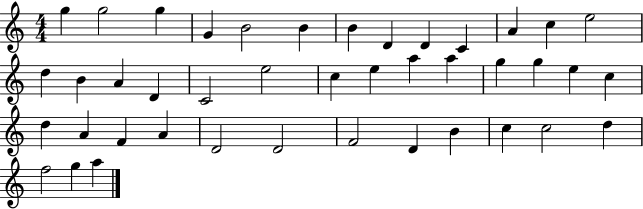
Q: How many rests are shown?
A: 0